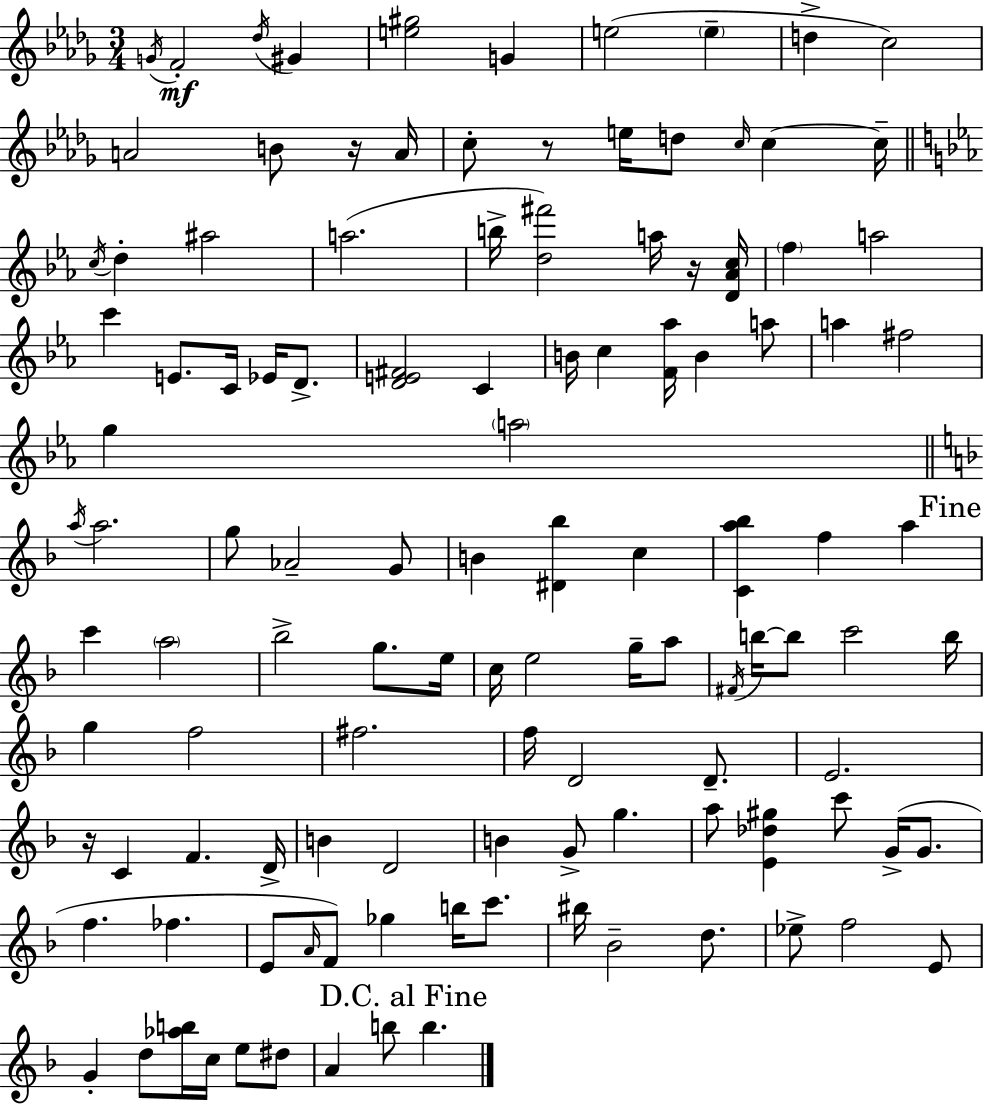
{G4/s} F4/h {Db5/s} G#4/q [E5,G#5]/h G4/q E5/h E5/q D5/q C5/h A4/h B4/e R/s A4/s C5/e R/e E5/s D5/e {C5/s} C5/q C5/s {C5/s} D5/q A#5/h A5/h. B5/s [D5,F#6]/h A5/s R/s [D4,Ab4,C5]/s F5/q A5/h C6/q E4/e. C4/s Eb4/s D4/e. [D4,E4,F#4]/h C4/q B4/s C5/q [F4,Ab5]/s B4/q A5/e A5/q F#5/h G5/q A5/h {A5/s} A5/h. G5/e Ab4/h G4/e B4/q [D#4,Bb5]/q C5/q [C4,A5,Bb5]/q F5/q A5/q C6/q A5/h Bb5/h G5/e. E5/s C5/s E5/h G5/s A5/e {F#4/s} B5/s B5/e C6/h B5/s G5/q F5/h F#5/h. F5/s D4/h D4/e. E4/h. R/s C4/q F4/q. D4/s B4/q D4/h B4/q G4/e G5/q. A5/e [E4,Db5,G#5]/q C6/e G4/s G4/e. F5/q. Fb5/q. E4/e {A4/s} F4/e Gb5/q B5/s C6/e. B#5/s Bb4/h D5/e. Eb5/e F5/h E4/e G4/q D5/e [Ab5,B5]/s C5/s E5/e D#5/e A4/q B5/e B5/q.